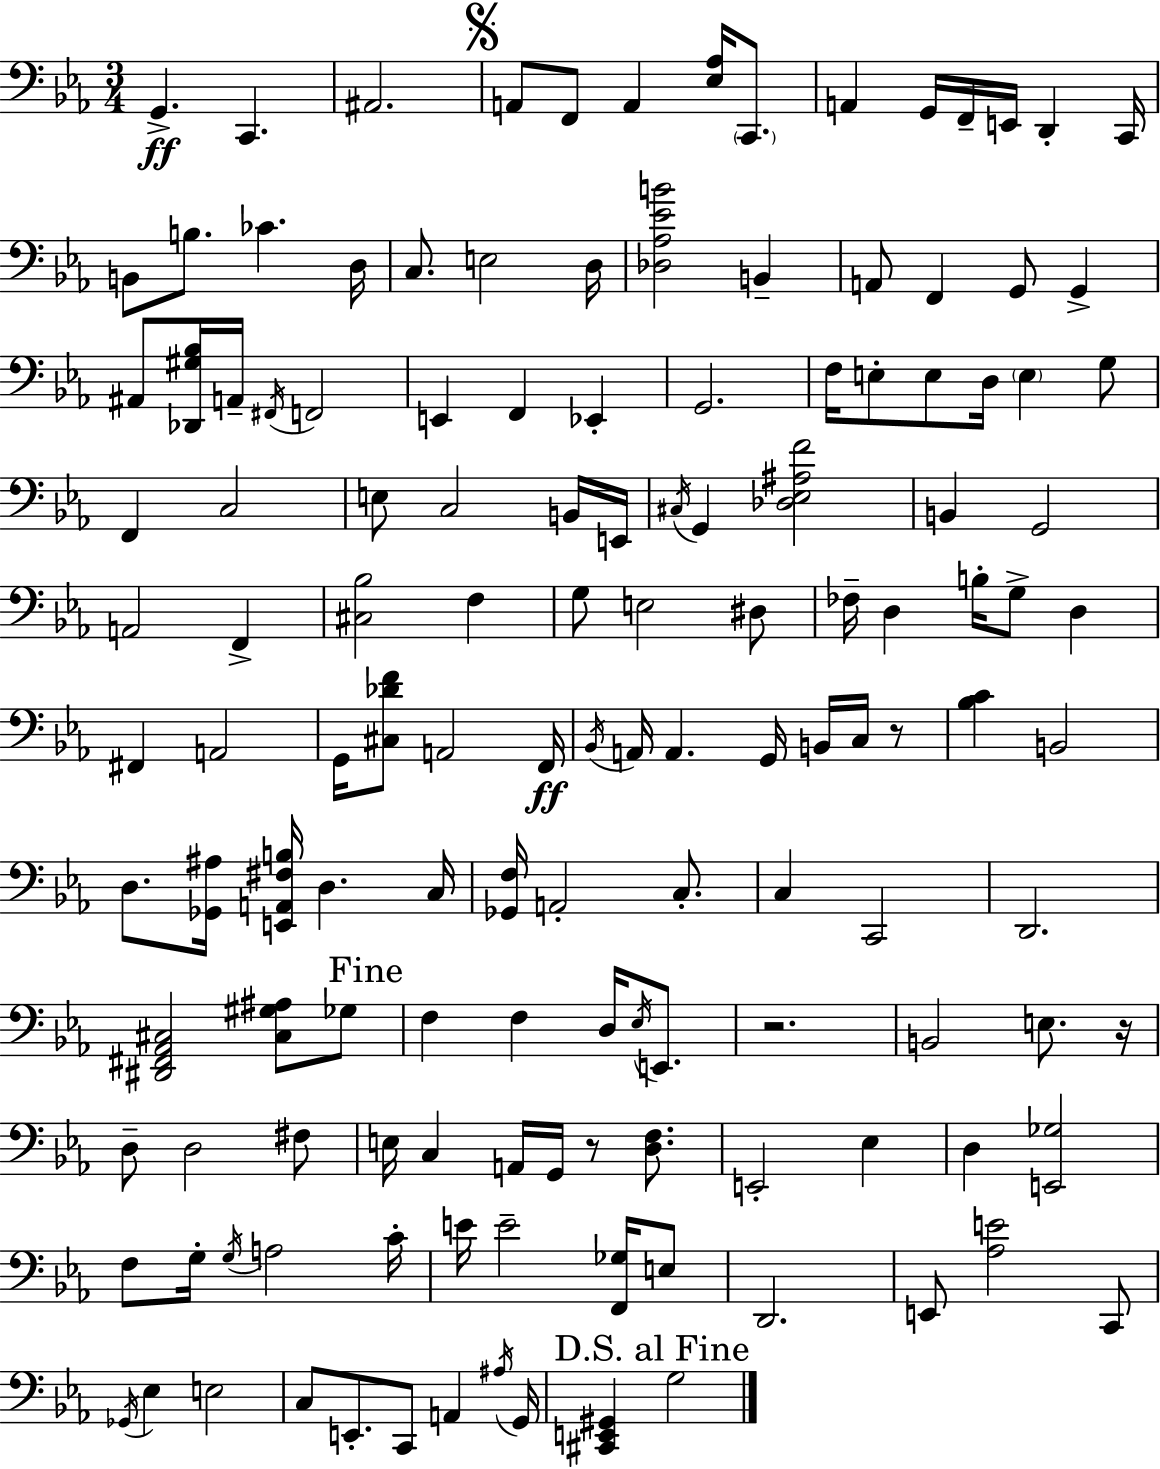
{
  \clef bass
  \numericTimeSignature
  \time 3/4
  \key c \minor
  g,4.->\ff c,4. | ais,2. | \mark \markup { \musicglyph "scripts.segno" } a,8 f,8 a,4 <ees aes>16 \parenthesize c,8. | a,4 g,16 f,16-- e,16 d,4-. c,16 | \break b,8 b8. ces'4. d16 | c8. e2 d16 | <des aes ees' b'>2 b,4-- | a,8 f,4 g,8 g,4-> | \break ais,8 <des, gis bes>16 a,16-- \acciaccatura { fis,16 } f,2 | e,4 f,4 ees,4-. | g,2. | f16 e8-. e8 d16 \parenthesize e4 g8 | \break f,4 c2 | e8 c2 b,16 e,16 | \acciaccatura { cis16 } g,4 <des ees ais f'>2 | b,4 g,2 | \break a,2 f,4-> | <cis bes>2 f4 | g8 e2 dis8 | fes16-- d4 b16-. g8-> d4 | \break fis,4 a,2 | g,16 <cis des' f'>8 a,2 f,16\ff | \acciaccatura { bes,16 } a,16 a,4. g,16 b,16 c16 r8 | <bes c'>4 b,2 | \break d8. <ges, ais>16 <e, a, fis b>16 d4. c16 | <ges, f>16 a,2-. c8.-. | c4 c,2 | d,2. | \break <dis, fis, aes, cis>2 <cis gis ais>8 ges8 | \once \override Score.RehearsalMark.break-visibility = #begin-of-line-invisible \once \override Score.RehearsalMark.self-alignment-X = #RIGHT \mark "Fine" f4 f4 d16 \acciaccatura { ees16 } e,8. | r2. | b,2 e8. r16 | \break d8-- d2 fis8 | e16 c4 a,16 g,16 r8 <d f>8. | e,2-. ees4 | d4 <e, ges>2 | \break f8 g16-. \acciaccatura { g16 } a2 c'16-. | e'16 e'2-- <f, ges>16 e8 | d,2. | e,8 <aes e'>2 c,8 | \break \acciaccatura { ges,16 } ees4 e2 | c8 e,8.-. c,8 a,4 \acciaccatura { ais16 } g,16 | <cis, e, gis,>4 g2 | \once \override Score.RehearsalMark.break-visibility = #begin-of-line-invisible \once \override Score.RehearsalMark.self-alignment-X = #RIGHT \mark "D.S. al Fine" \bar "|."
}